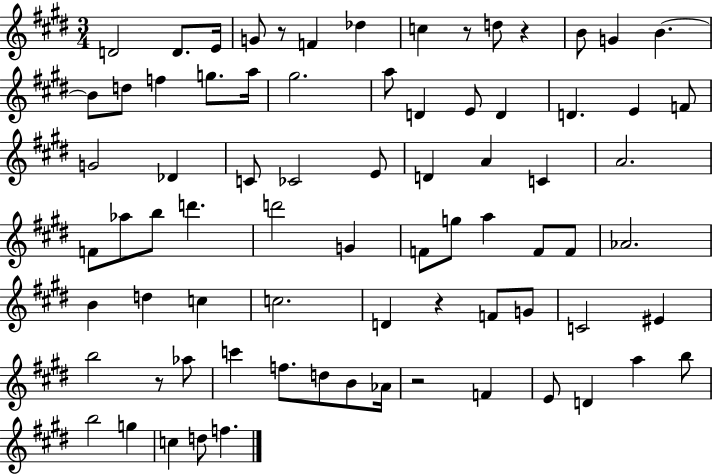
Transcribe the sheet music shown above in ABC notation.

X:1
T:
M:3/4
L:1/8
K:E
=D4 =D3/2 E/2 | =G z =F2 _d2 | =c2 z =d z2 | B =G2 B3- |
B =d =f2 =g3/2 a/2 | g6 | a =D2 E =D2 | =D3 E2 =F |
=G4 _D2 | =C _C4 E | =D2 A2 =C2 | A6 |
=F _a b =d'3 | =d'4 =G2 | =F =g a2 =F =F | _A6 |
B2 =d2 =c2 | =c6 | =D2 z2 =F =G | =C4 ^E2 |
b4 z _a | =c'2 =f3/2 =d B _A/2 | z4 =F2 | E =D2 a2 b |
b4 =g2 | =c2 =d =f3 |]